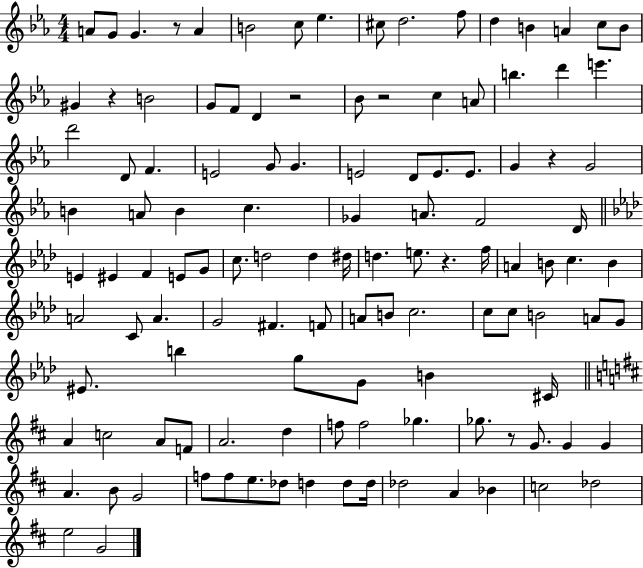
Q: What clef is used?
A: treble